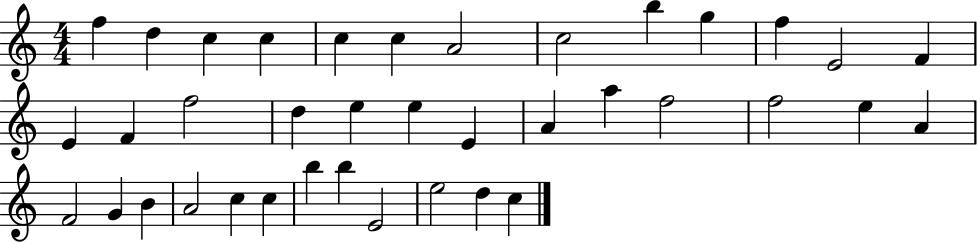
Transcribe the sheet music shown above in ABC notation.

X:1
T:
M:4/4
L:1/8
K:C
f2 d2 c2 c2 | c2 c2 A4 | c4 b2 g2 | f2 E4 F2 |
E2 F2 f4 | d2 e2 e2 E2 | A2 a2 f4 | f4 e2 A2 |
F4 G2 B2 | A4 c2 c2 | b2 b2 E4 | e4 d2 c2 |]